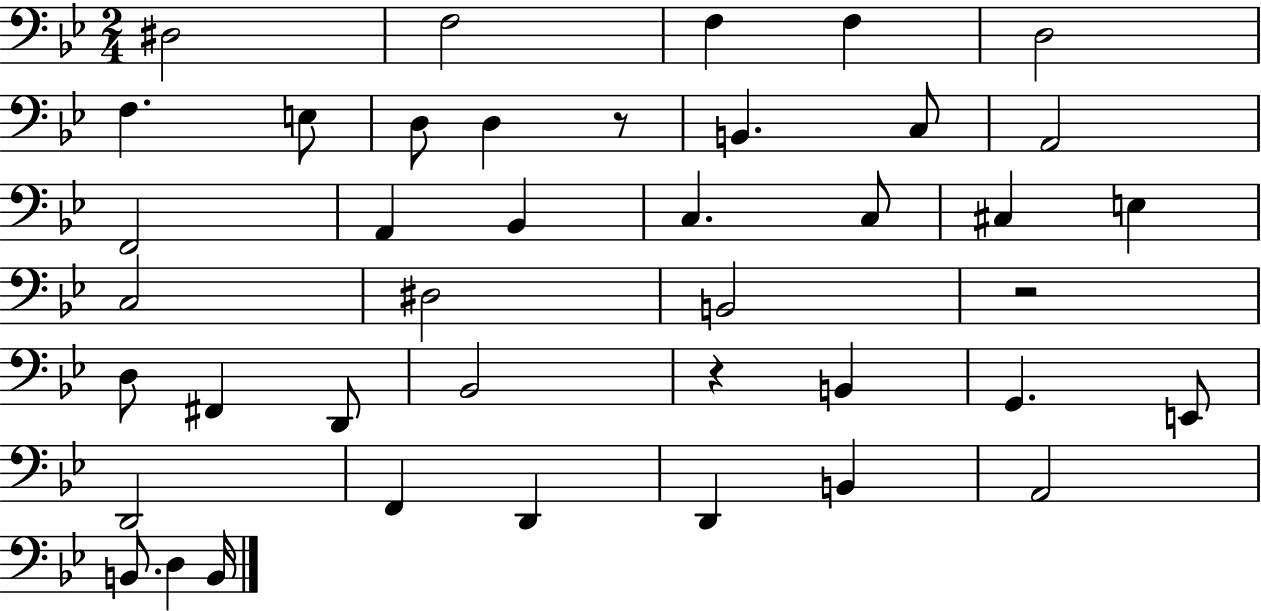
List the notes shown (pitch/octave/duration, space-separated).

D#3/h F3/h F3/q F3/q D3/h F3/q. E3/e D3/e D3/q R/e B2/q. C3/e A2/h F2/h A2/q Bb2/q C3/q. C3/e C#3/q E3/q C3/h D#3/h B2/h R/h D3/e F#2/q D2/e Bb2/h R/q B2/q G2/q. E2/e D2/h F2/q D2/q D2/q B2/q A2/h B2/e. D3/q B2/s